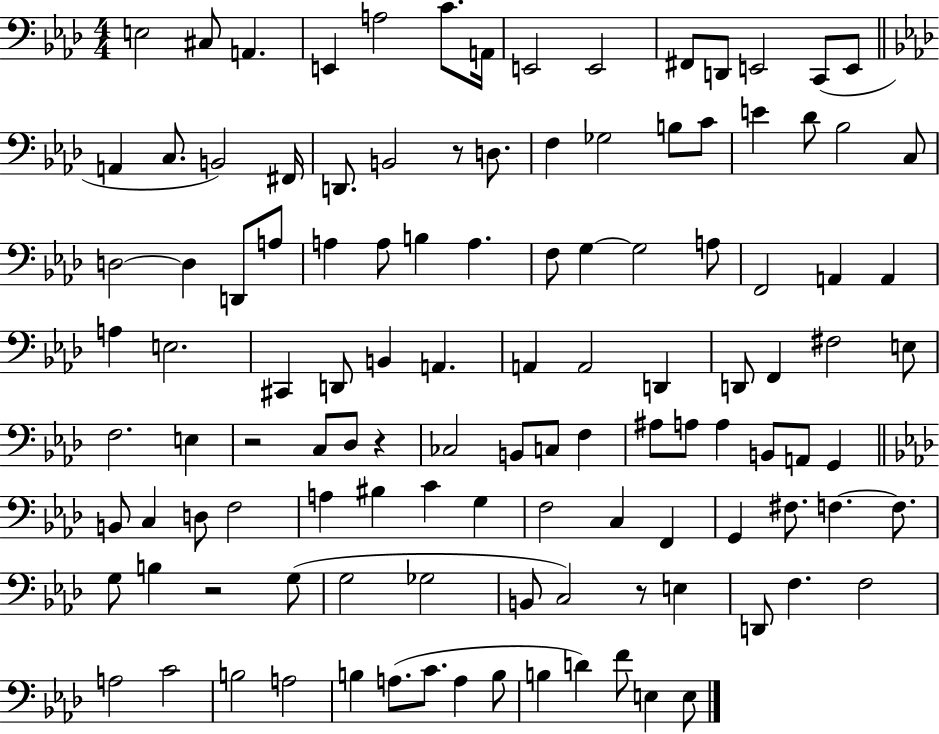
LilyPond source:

{
  \clef bass
  \numericTimeSignature
  \time 4/4
  \key aes \major
  e2 cis8 a,4. | e,4 a2 c'8. a,16 | e,2 e,2 | fis,8 d,8 e,2 c,8( e,8 | \break \bar "||" \break \key aes \major a,4 c8. b,2) fis,16 | d,8. b,2 r8 d8. | f4 ges2 b8 c'8 | e'4 des'8 bes2 c8 | \break d2~ d4 d,8 a8 | a4 a8 b4 a4. | f8 g4~ g2 a8 | f,2 a,4 a,4 | \break a4 e2. | cis,4 d,8 b,4 a,4. | a,4 a,2 d,4 | d,8 f,4 fis2 e8 | \break f2. e4 | r2 c8 des8 r4 | ces2 b,8 c8 f4 | ais8 a8 a4 b,8 a,8 g,4 | \break \bar "||" \break \key f \minor b,8 c4 d8 f2 | a4 bis4 c'4 g4 | f2 c4 f,4 | g,4 fis8. f4.~ f8. | \break g8 b4 r2 g8( | g2 ges2 | b,8 c2) r8 e4 | d,8 f4. f2 | \break a2 c'2 | b2 a2 | b4 a8.( c'8. a4 b8 | b4 d'4) f'8 e4 e8 | \break \bar "|."
}